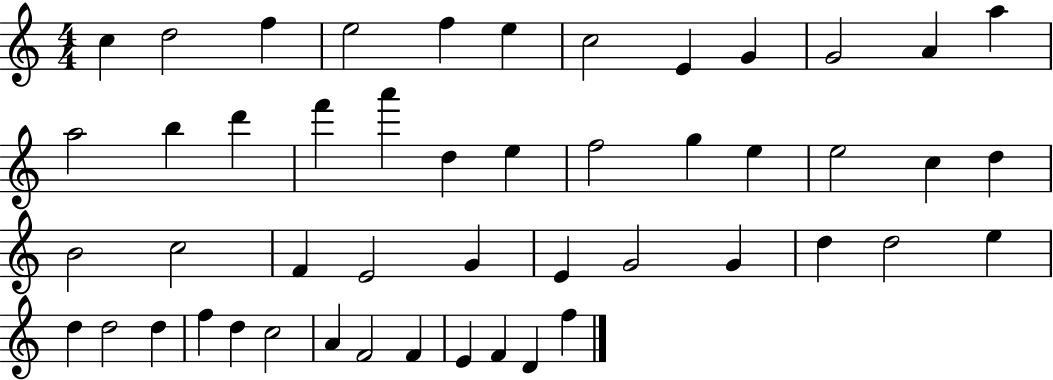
{
  \clef treble
  \numericTimeSignature
  \time 4/4
  \key c \major
  c''4 d''2 f''4 | e''2 f''4 e''4 | c''2 e'4 g'4 | g'2 a'4 a''4 | \break a''2 b''4 d'''4 | f'''4 a'''4 d''4 e''4 | f''2 g''4 e''4 | e''2 c''4 d''4 | \break b'2 c''2 | f'4 e'2 g'4 | e'4 g'2 g'4 | d''4 d''2 e''4 | \break d''4 d''2 d''4 | f''4 d''4 c''2 | a'4 f'2 f'4 | e'4 f'4 d'4 f''4 | \break \bar "|."
}